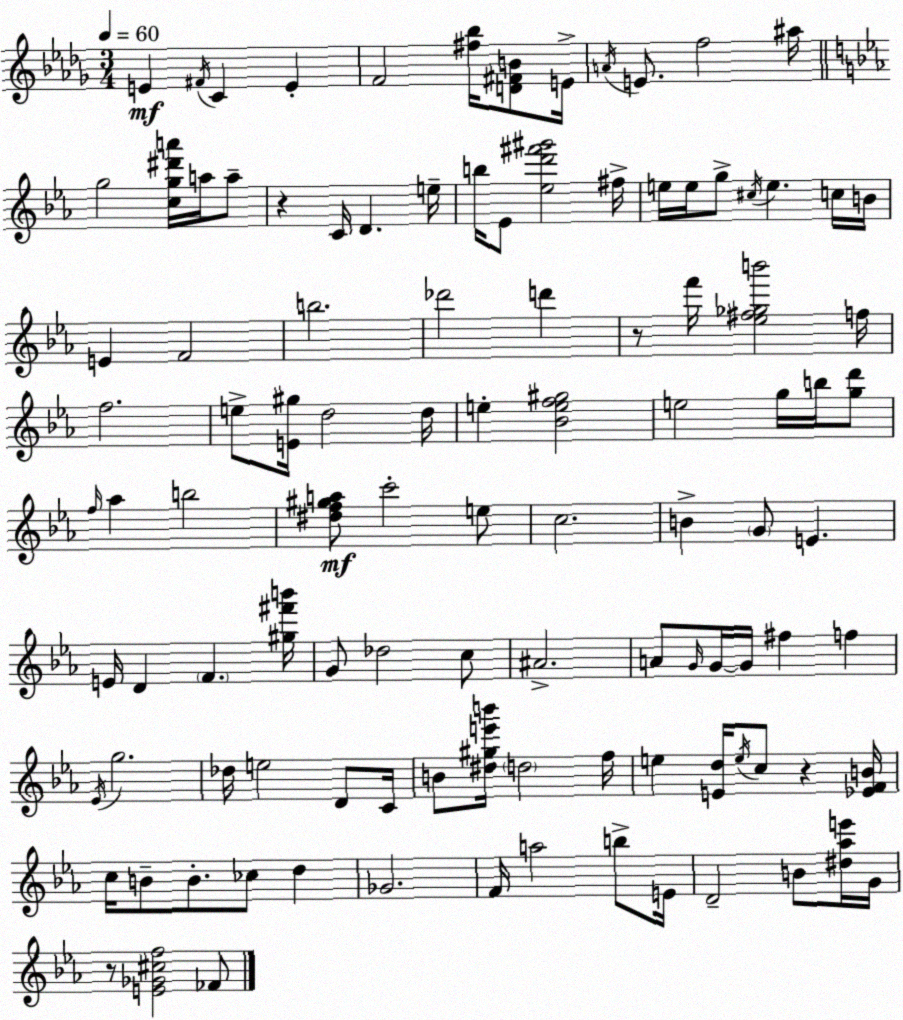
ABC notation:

X:1
T:
M:3/4
L:1/8
Q:1/4=60
K:Bbm
!mf!=E2 {/^F/2} C2 .=E2 | F4 [^fb]/2 [=D^F=B] !accent!=E/2 | {/=A/2} =E3/2 f4 ^a/2 ||
K:Cm
g4 [cg^d'=a']/2 =a/2 !tenuto!=a | z2 C/2 D3 !tenuto!=e/2 | =b/2 E [ed'^f'^g']4 !accent!^f/2 | =e/2 =e/2 !accent!g {/^c/2} =e3 =c/2 =B/2 |
=E2 F4 | =b6 | _d'4 =d'2 | z f'/2 [e^f_g=b']4 =f/2 |
f6 | !accent!=e [=E^g]/2 d4 d/2 | .=e2 [B=ef^g]4 | =e4 g/2 =b/2 [gd'] |
{f/2} a2 =b4 | !mf![^df^g=a] .c'4 =e | c6 | !accent!=B2 G =E3 |
=E/2 D2 F3 [^g^f'=b']/2 | G _d4 c | !accent!^A6 | =A {G/2} G/2- G/2 ^f2 =f2 |
{/E/2} g6 | _d/2 =e4 =D C/2 | =B [^d^g=e'=b']/2 =d4 f/2 | =e2 [=Ed]/2 {/=e/2} c z2 [_EF=B]/2 |
c/2 !tenuto!=B .=B3/2 _c d2 | _G6 | F/2 =a4 !accent!=b =E/2 | !tenuto!D4 =B [^da=e']/2 G/2 |
z [=E_G^cf]4 _F |]